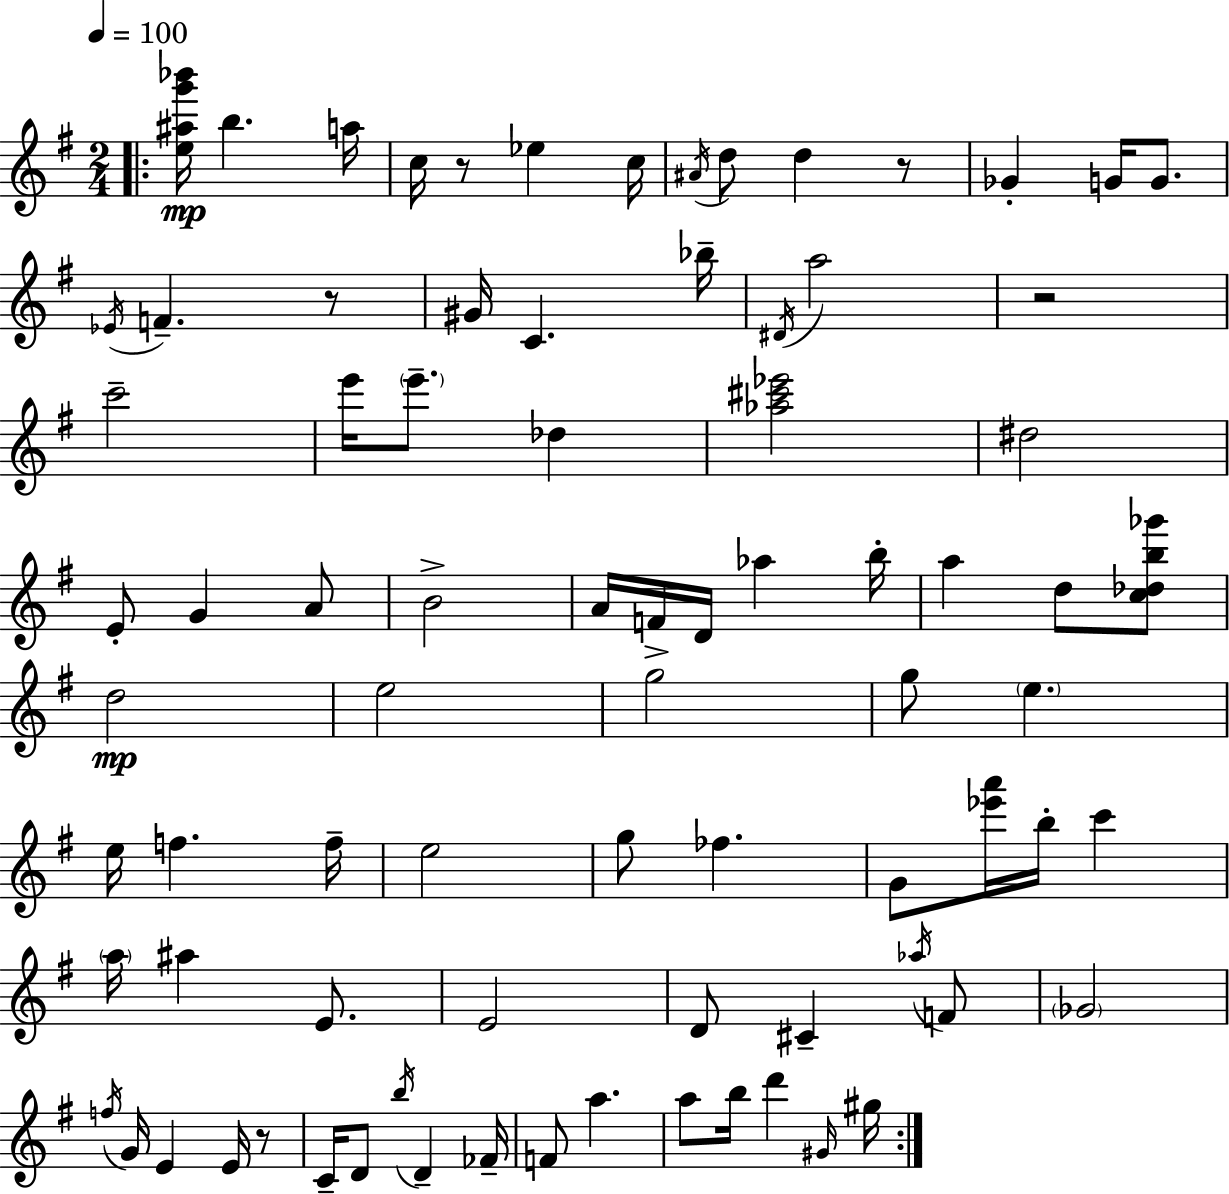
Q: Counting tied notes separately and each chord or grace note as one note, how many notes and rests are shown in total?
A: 82